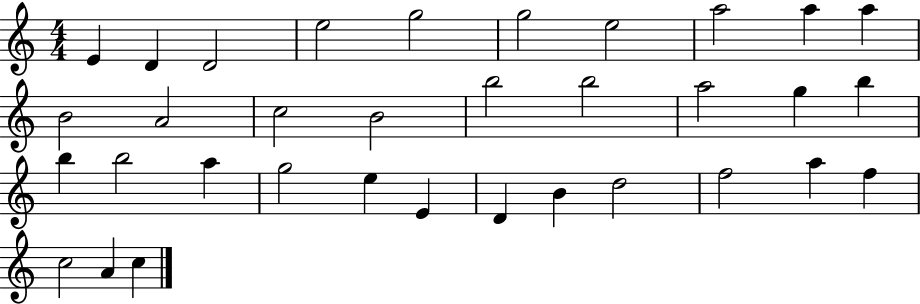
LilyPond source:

{
  \clef treble
  \numericTimeSignature
  \time 4/4
  \key c \major
  e'4 d'4 d'2 | e''2 g''2 | g''2 e''2 | a''2 a''4 a''4 | \break b'2 a'2 | c''2 b'2 | b''2 b''2 | a''2 g''4 b''4 | \break b''4 b''2 a''4 | g''2 e''4 e'4 | d'4 b'4 d''2 | f''2 a''4 f''4 | \break c''2 a'4 c''4 | \bar "|."
}